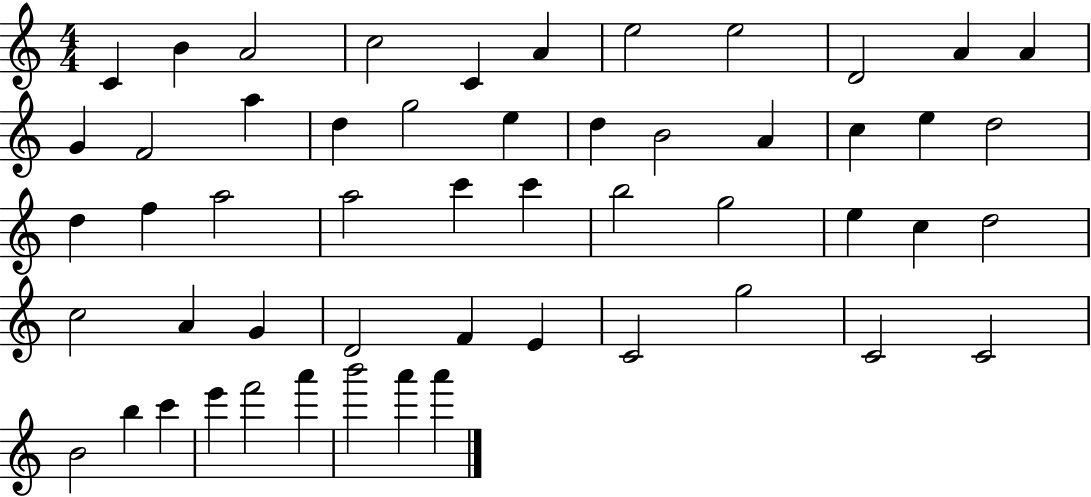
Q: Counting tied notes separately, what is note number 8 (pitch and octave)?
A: E5